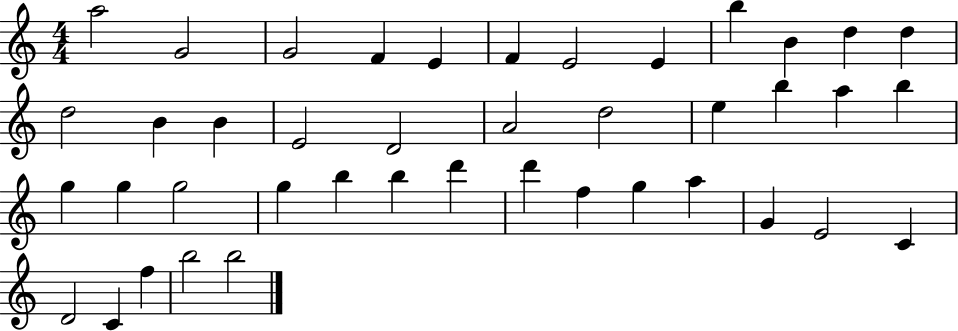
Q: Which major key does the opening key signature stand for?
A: C major